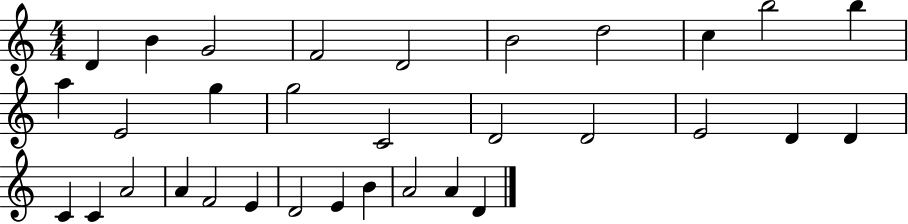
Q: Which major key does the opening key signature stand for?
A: C major